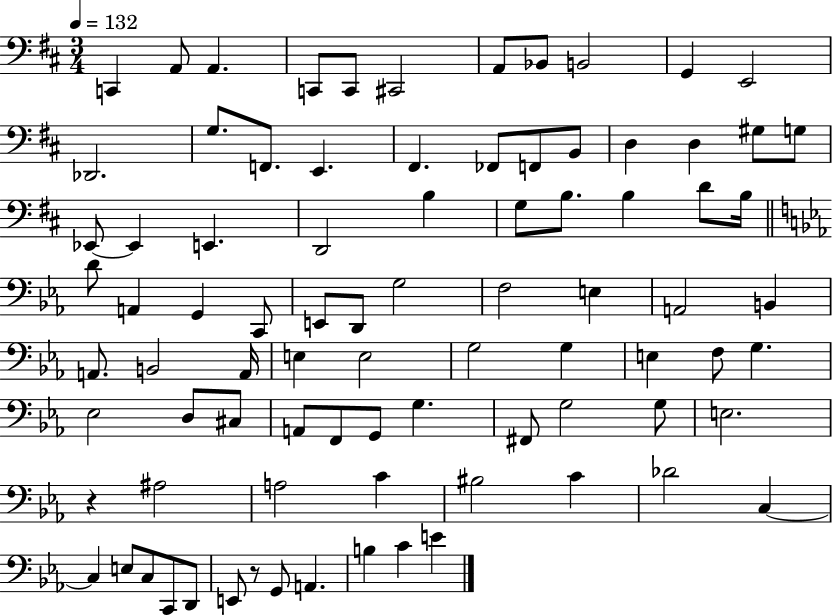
C2/q A2/e A2/q. C2/e C2/e C#2/h A2/e Bb2/e B2/h G2/q E2/h Db2/h. G3/e. F2/e. E2/q. F#2/q. Fb2/e F2/e B2/e D3/q D3/q G#3/e G3/e Eb2/e Eb2/q E2/q. D2/h B3/q G3/e B3/e. B3/q D4/e B3/s D4/e A2/q G2/q C2/e E2/e D2/e G3/h F3/h E3/q A2/h B2/q A2/e. B2/h A2/s E3/q E3/h G3/h G3/q E3/q F3/e G3/q. Eb3/h D3/e C#3/e A2/e F2/e G2/e G3/q. F#2/e G3/h G3/e E3/h. R/q A#3/h A3/h C4/q B#3/h C4/q Db4/h C3/q C3/q E3/e C3/e C2/e D2/e E2/e R/e G2/e A2/q. B3/q C4/q E4/q